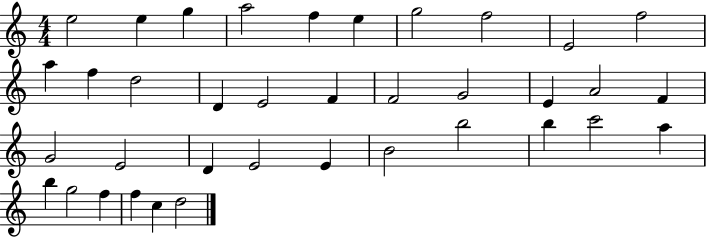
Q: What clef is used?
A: treble